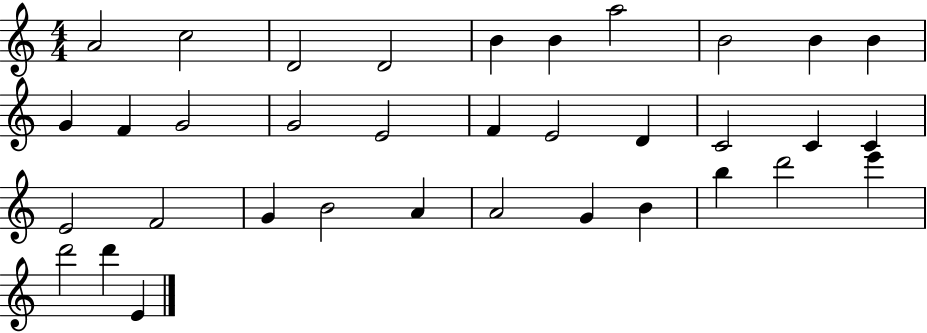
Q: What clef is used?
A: treble